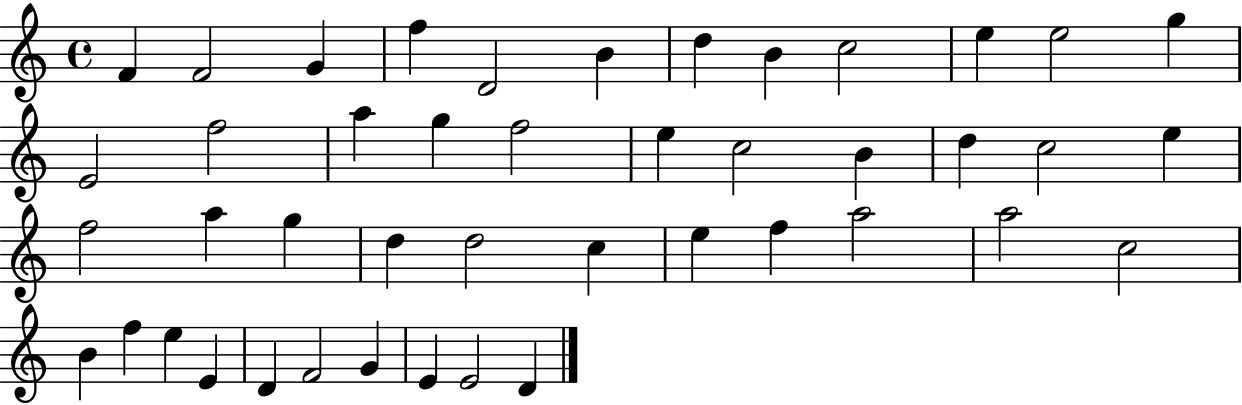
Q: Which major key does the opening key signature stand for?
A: C major